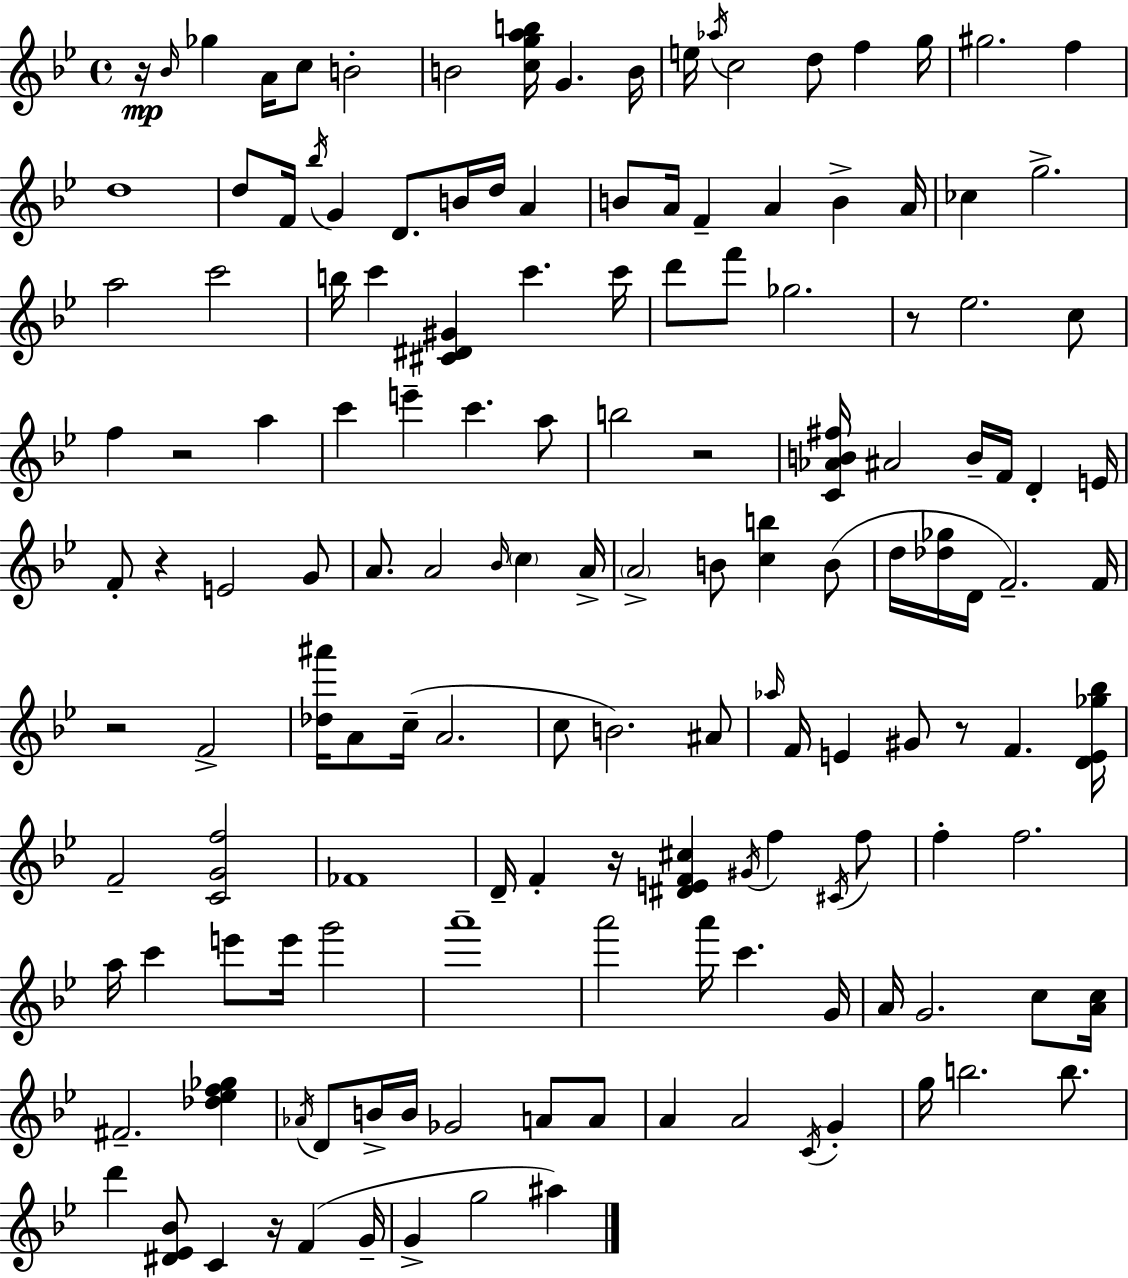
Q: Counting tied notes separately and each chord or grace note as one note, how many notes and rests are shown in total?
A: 149